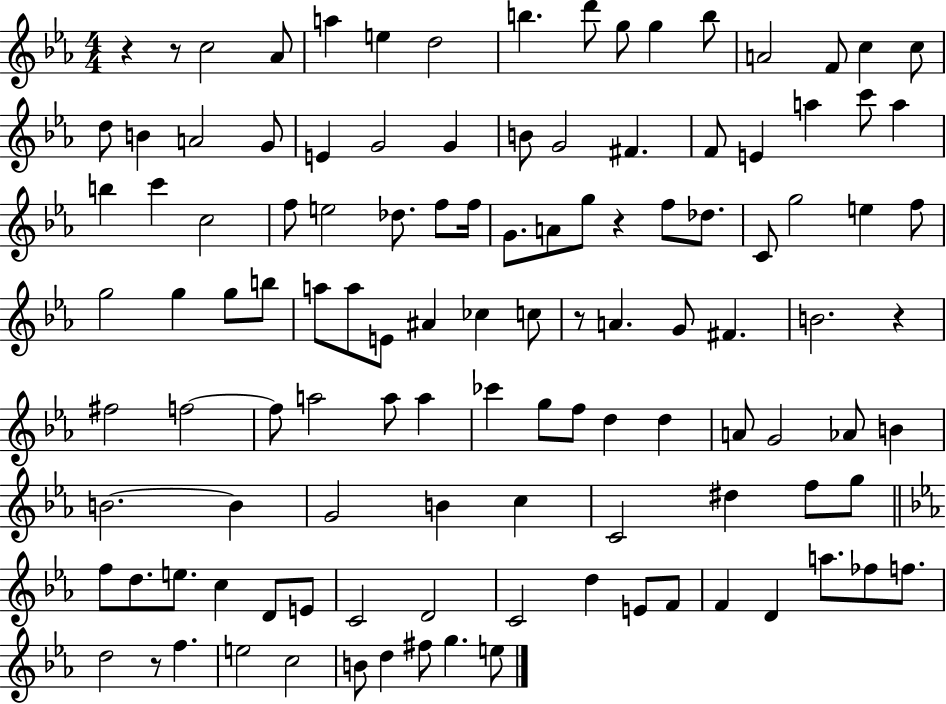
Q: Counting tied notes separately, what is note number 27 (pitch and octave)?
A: A5